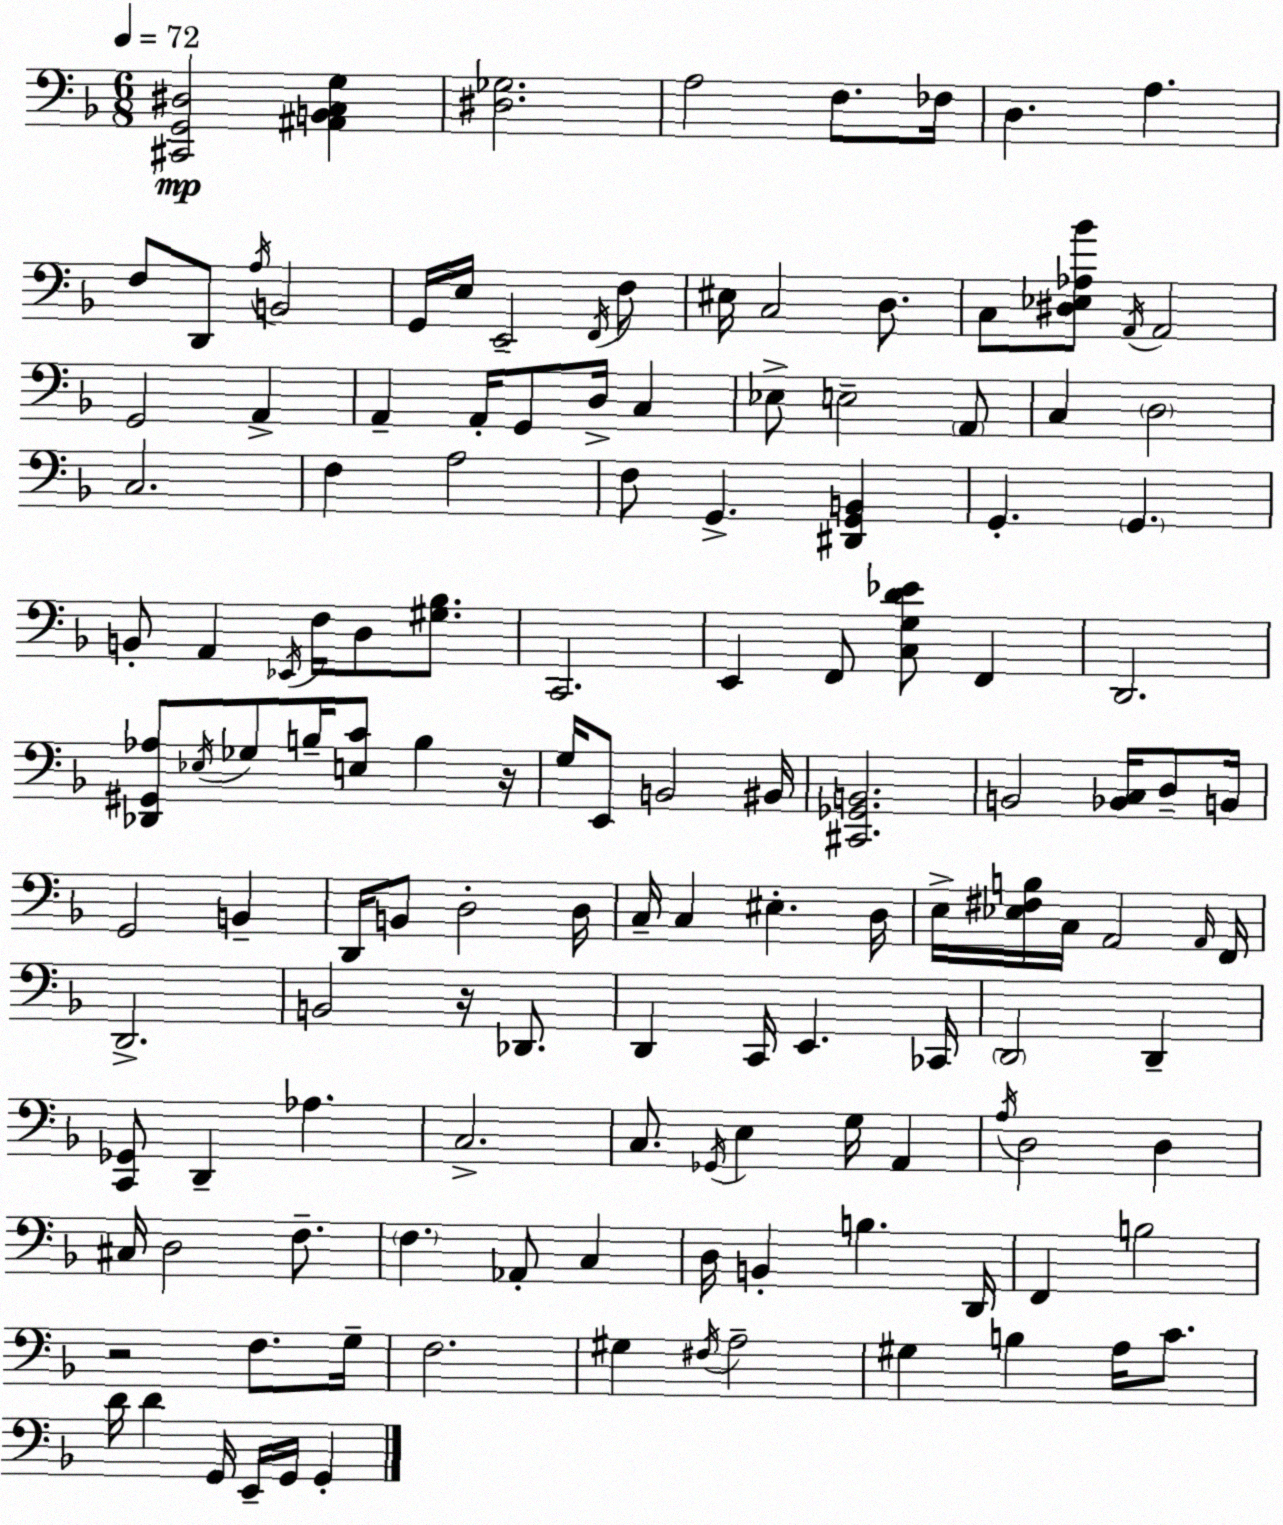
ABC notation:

X:1
T:
M:6/8
L:1/8
Q:1/4=72
K:F clef=bass
!mp![^C,,G,,^D,]4 [^A,,=B,,=C,G,]2 | [^D,_G,]6 | A,4 F,3/2 _F,/2 | D,3 A,3 |
F, D,, {/A,/2} =B,,4 | G,,/2 E,/2 !tenuto!E,,4 {/F,,/2} F, | ^E,/2 C,4 D,3/2 | C, [^D,_E,_A,B] {/=A,,/2} =A,,4 |
G,,4 !accent!A,,2 | !tenuto!A,,2 .A,,/2 G,, !accent!D,/2 C,2 | !accent!_E, !tenuto!=E,4 A,, | C,2 D,4 |
C,6 | F,2 A,4 | F, !accent!G,,3 [^D,,G,,=B,,]2 | .G,,3 G,,3 |
.=B,, A,,2 {/_E,,/2} F,/2 D, [^G,_B,]3/2 | C,,6 | E,,2 F,, [C,G,D_E] F,,2 | D,,6 |
[_D,,^G,,_A,] {/_E,/2} _G, !tenuto!=B,/2 [=E,C] =B,2 z/2 | G,/2 E,, =B,,4 ^B,,/2 | [^C,,_G,,=B,,]6 | =B,,4 [_B,,C,]/2 !tenuto!D, =B,,/2 |
G,,4 !tenuto!=B,,2 | D,,/2 =B,, .D,4 D,/2 | !tenuto!C,/2 C,2 .^E,3 D,/2 | !accent!E,/2 [_E,^F,=B,]/2 C,/2 A,,4 {A,,/2} =F,,/2 |
!accent!D,,6 | =B,,4 z/2 _D,,3/2 | D,,2 C,,/2 E,,3 _C,,/2 | D,,4 !tenuto!D,,2 |
[C,,_G,,] !tenuto!D,,2 _A,3 | !accent!C,6 | C,3/2 {/_G,,/2} E,2 =G,/2 A,,2 | {/A,/2} D,4 D,2 |
^C,/2 D,4 !tenuto!F,3/2 | F,3 ._A,, C,2 | D,/2 .=B,,2 =B,3 D,,/2 | F,,2 =B,4 |
z4 F,3/2 !tenuto!G,/2 | F,6 | ^G,2 {/^F,/2} !tenuto!A,4 | ^G,2 =B,2 A,/2 C3/2 |
D/2 D2 G,,/2 !tenuto!E,,/2 G,,/2 .G,,2 |]